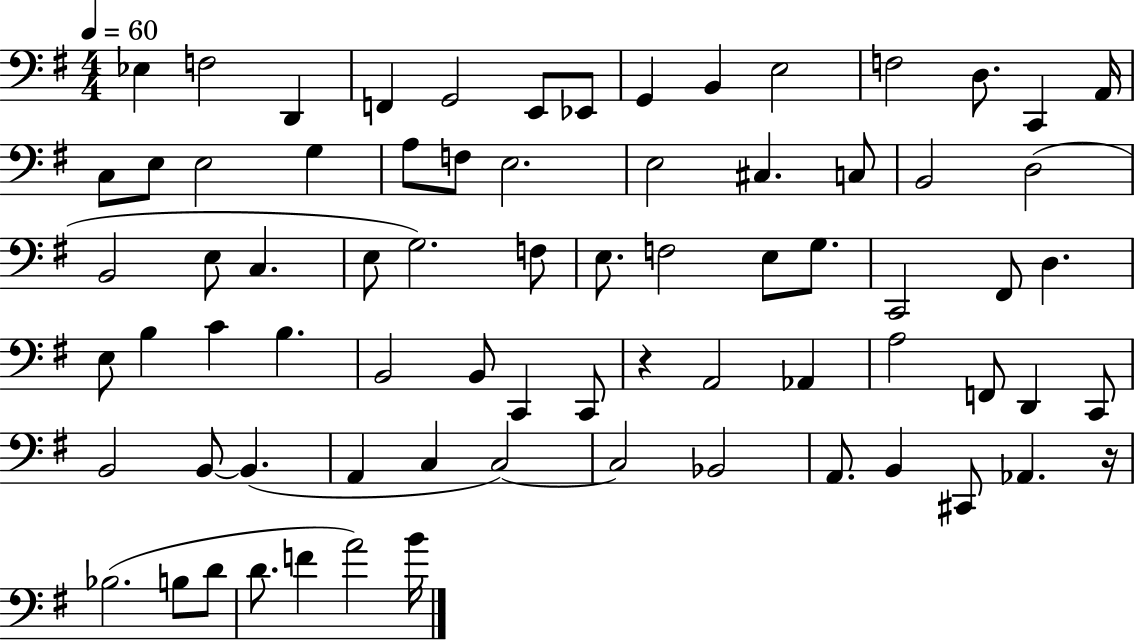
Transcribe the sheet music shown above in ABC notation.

X:1
T:
M:4/4
L:1/8
Q:1/4=60
K:G clef=bass
_E,2 =F,4 D,,2 | =F,,2 G,,4 E,, _E,, | G,,2 B,,2 E,4 | =F,4 D,3/2 C,,2 A,,/2 |
C, E, E,4 G,2 | A, =F, E,6 | E,4 ^C,3 =C, | B,,4 (D,4 |
B,,4 E, C,3 | E, G,6) =F, | E,3/2 =F,4 E, G,3/2 | C,,4 F,, D,3 |
E, B,2 C2 B,3 | B,,4 B,, C,,2 C,, | z2 A,,4 _A,,2 | A,4 =F,, D,,2 C,, |
B,,4 B,,- (B,,3 | A,,2 C,2 C,4-) | C,4 _B,,4 | A,,3/2 B,,2 ^C,, _A,,3 z/2 |
(_B,6 =B, D | D3/2 =F2 A4) B/2 |]